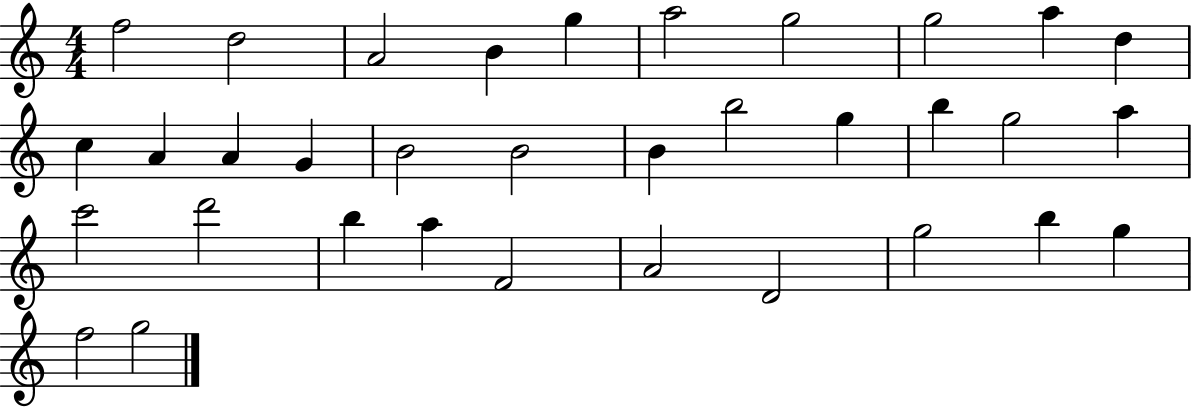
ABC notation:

X:1
T:
M:4/4
L:1/8
K:C
f4 d4 | A4 B2 g2 | a4 g4 | g4 a2 d2 |
c2 A2 A2 G2 | B4 B4 | B2 b4 g2 | b2 g4 a2 |
c'4 d'4 | b2 a2 F4 | A4 D4 | g4 b2 g2 |
f4 g4 |]